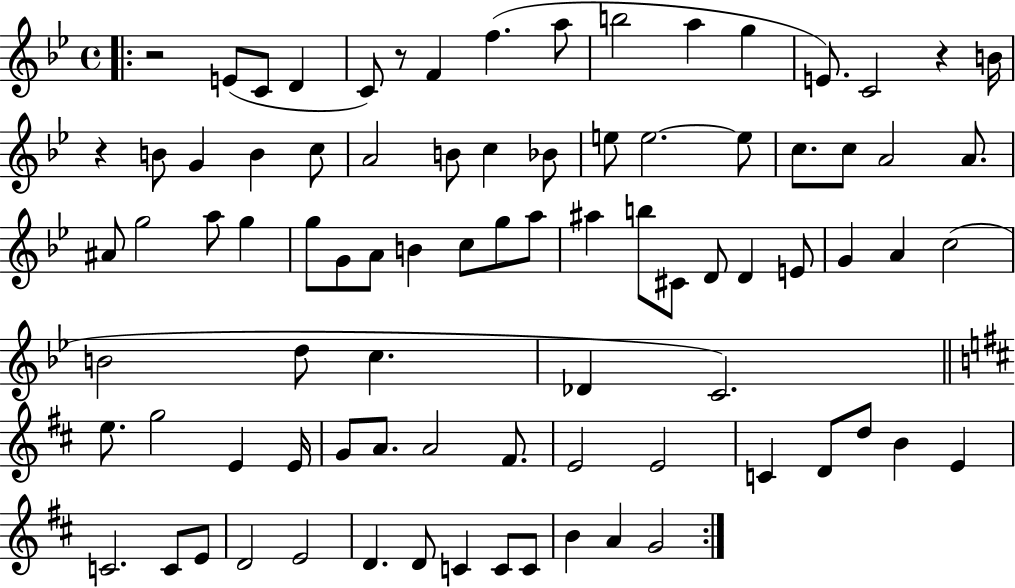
{
  \clef treble
  \time 4/4
  \defaultTimeSignature
  \key bes \major
  \repeat volta 2 { \bar ".|:" r2 e'8( c'8 d'4 | c'8) r8 f'4 f''4.( a''8 | b''2 a''4 g''4 | e'8.) c'2 r4 b'16 | \break r4 b'8 g'4 b'4 c''8 | a'2 b'8 c''4 bes'8 | e''8 e''2.~ e''8 | c''8. c''8 a'2 a'8. | \break ais'8 g''2 a''8 g''4 | g''8 g'8 a'8 b'4 c''8 g''8 a''8 | ais''4 b''8 cis'8 d'8 d'4 e'8 | g'4 a'4 c''2( | \break b'2 d''8 c''4. | des'4 c'2.) | \bar "||" \break \key b \minor e''8. g''2 e'4 e'16 | g'8 a'8. a'2 fis'8. | e'2 e'2 | c'4 d'8 d''8 b'4 e'4 | \break c'2. c'8 e'8 | d'2 e'2 | d'4. d'8 c'4 c'8 c'8 | b'4 a'4 g'2 | \break }
}